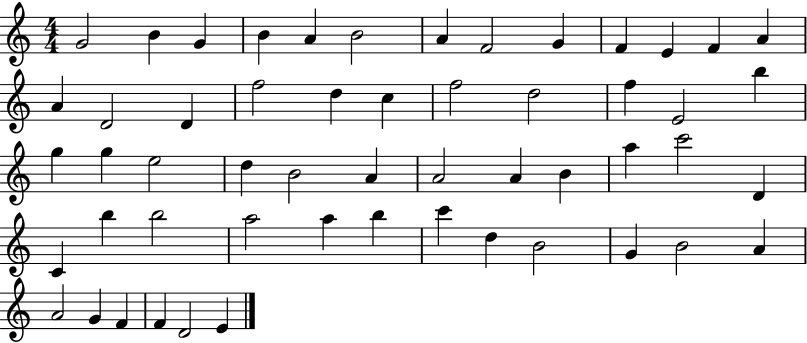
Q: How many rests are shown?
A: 0